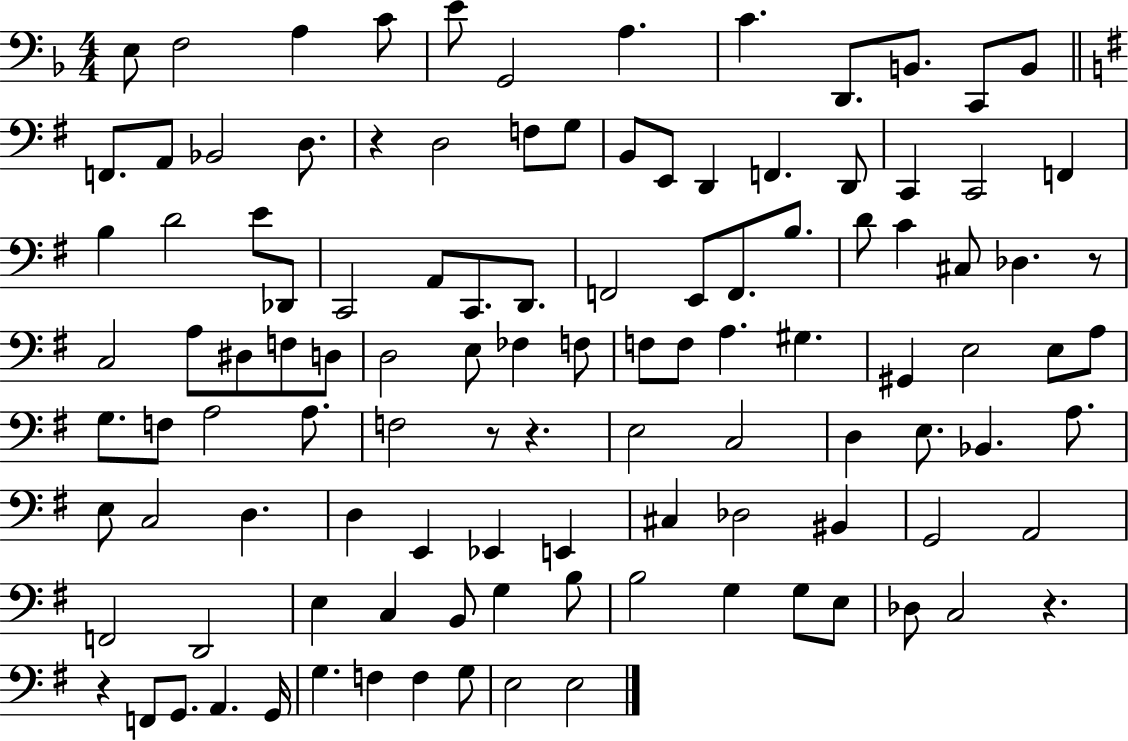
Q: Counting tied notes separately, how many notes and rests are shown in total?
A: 112